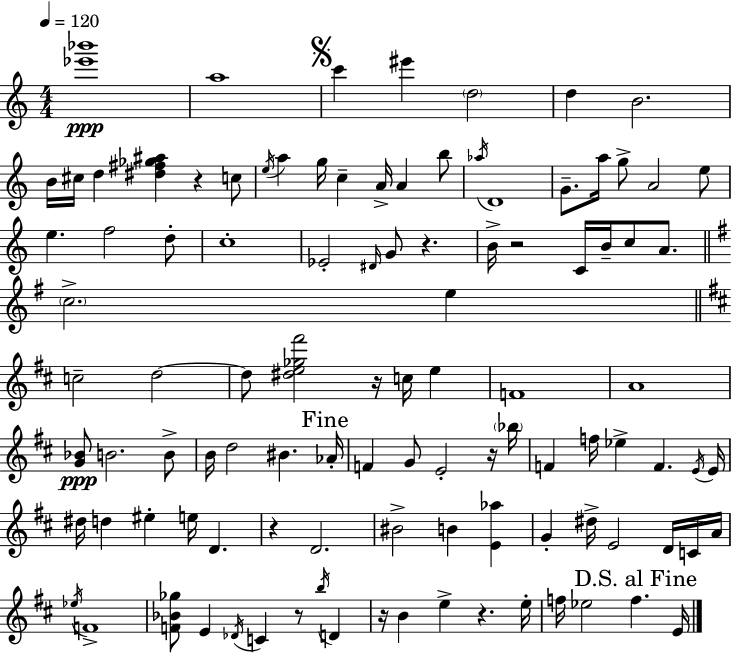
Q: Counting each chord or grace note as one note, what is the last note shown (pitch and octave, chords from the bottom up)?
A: E4